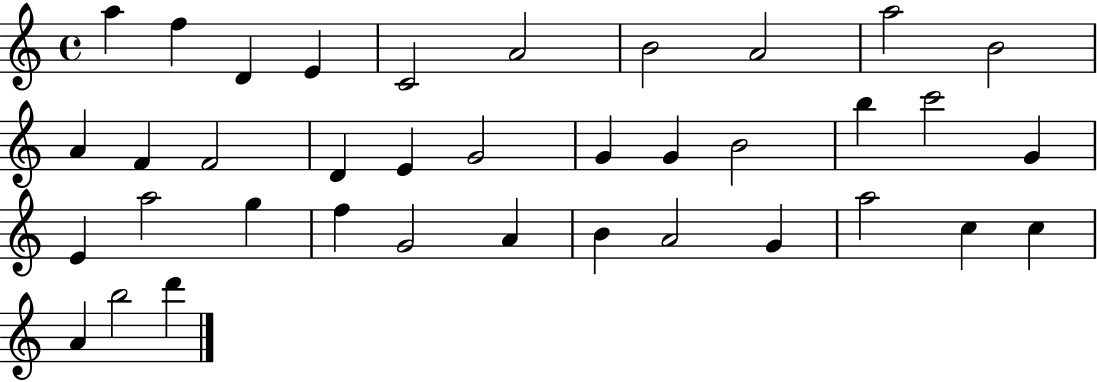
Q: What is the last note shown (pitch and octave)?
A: D6